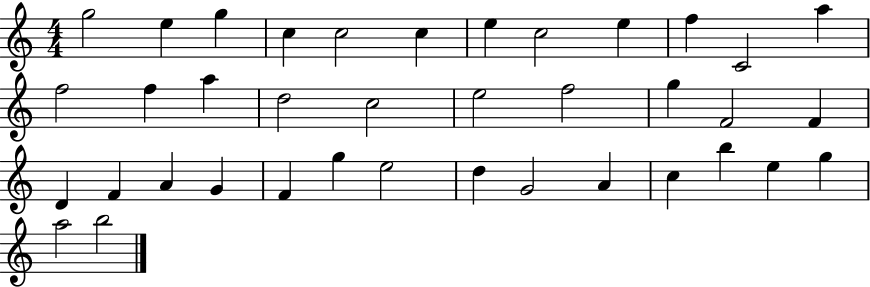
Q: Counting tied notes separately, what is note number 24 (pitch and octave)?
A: F4